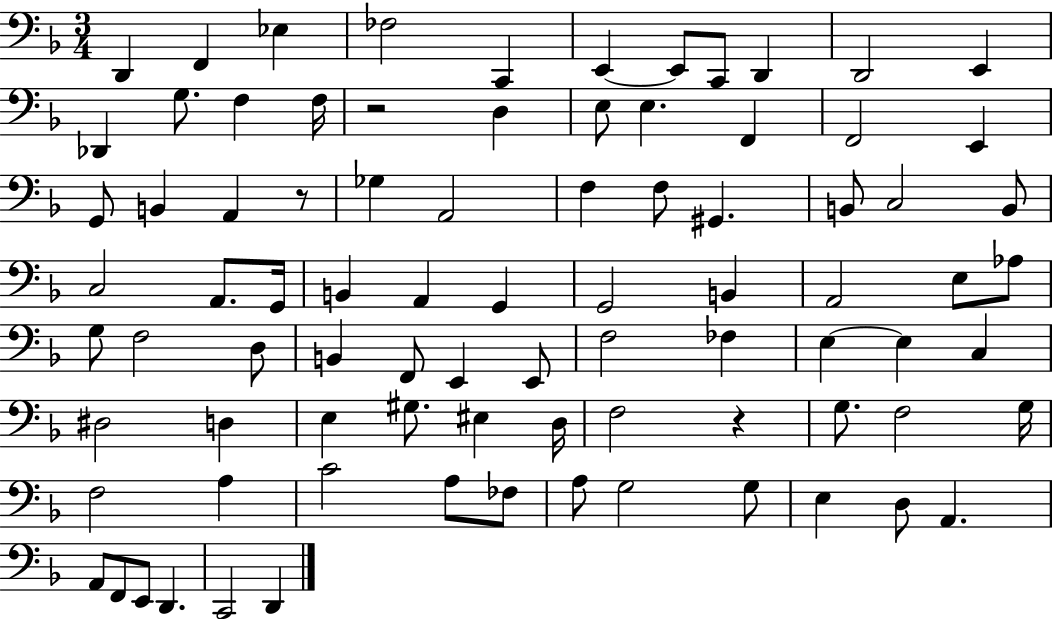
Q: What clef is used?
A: bass